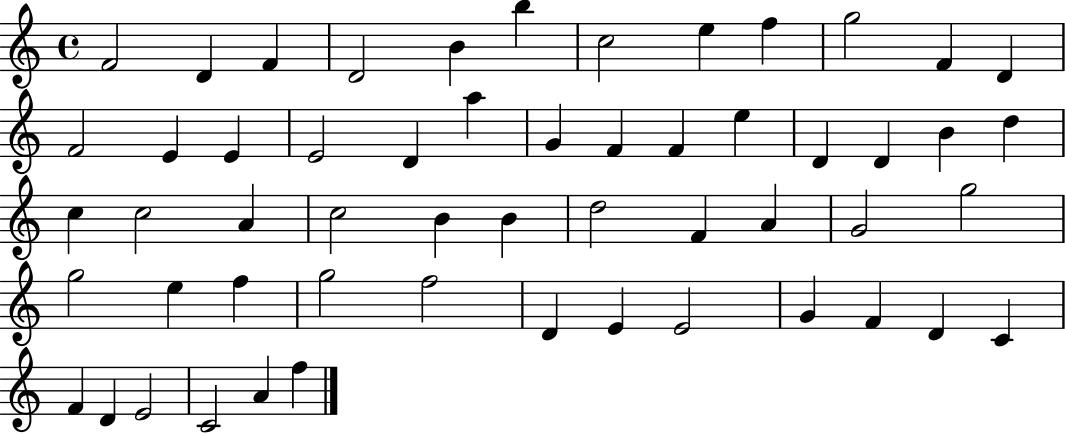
F4/h D4/q F4/q D4/h B4/q B5/q C5/h E5/q F5/q G5/h F4/q D4/q F4/h E4/q E4/q E4/h D4/q A5/q G4/q F4/q F4/q E5/q D4/q D4/q B4/q D5/q C5/q C5/h A4/q C5/h B4/q B4/q D5/h F4/q A4/q G4/h G5/h G5/h E5/q F5/q G5/h F5/h D4/q E4/q E4/h G4/q F4/q D4/q C4/q F4/q D4/q E4/h C4/h A4/q F5/q